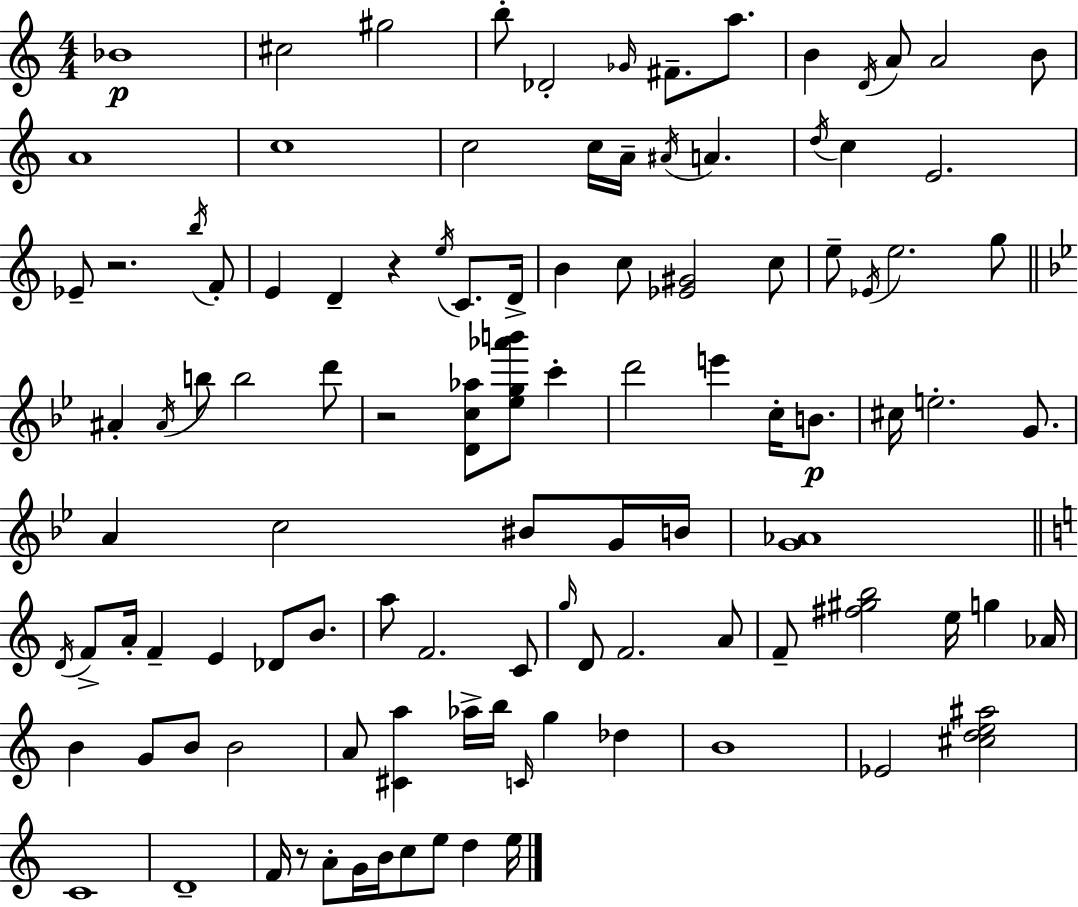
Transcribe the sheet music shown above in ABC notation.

X:1
T:
M:4/4
L:1/8
K:C
!p!_B8 | ^c4 ^g4 | .b ._D4 {_G/2} !tenuto!^F3/2 a3/2 | B2 {/D/2} A A4 B |
A8 | c8 | c4 c/2 !tenuto!A/2 {/^A/2} =A3 | {/d/2} c2 E6 |
!tenuto!_E z6 {/b/2} .F | E2 !tenuto!D2 z2 {/e/2} C3/2 !accent!D/2 | B2 c [_E^G]4 c | !tenuto!e {/_E/2} =e6 g ||
K:Gm
.^A2 {/^A/2} =b =b4 d' | z4 [Dc_a] [eg_a'=b'] .c'2 | d'4 =e'2 .c/2 !p!=B3/2 | ^c/2 .=e6 G3/2 |
A2 c4 ^B G/2 =B/2 | [G_A]8 ||
K:C
{/D/2} !accent!F .A/2 !tenuto!F2 E2 _D B3/2 | a F6 C | {g/2} D F6 A | !tenuto!F [^f^gb]4 e/2 =g2 _A/2 |
B2 G B B4 | A [^Ca]2 !accent!_a/2 b/2 {=C/2} g2 _d2 | B8 | _E4 [^cd=e^a]4 |
C8 | !tenuto!D8 | F/2 z .A G/2 B/2 c e d2 e/2 |]